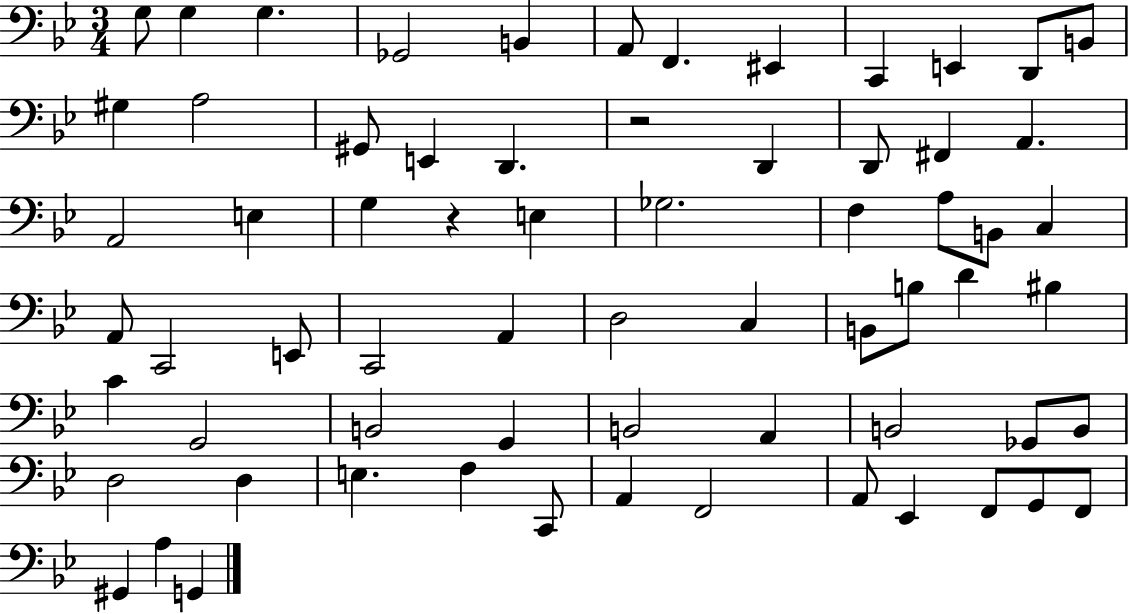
G3/e G3/q G3/q. Gb2/h B2/q A2/e F2/q. E#2/q C2/q E2/q D2/e B2/e G#3/q A3/h G#2/e E2/q D2/q. R/h D2/q D2/e F#2/q A2/q. A2/h E3/q G3/q R/q E3/q Gb3/h. F3/q A3/e B2/e C3/q A2/e C2/h E2/e C2/h A2/q D3/h C3/q B2/e B3/e D4/q B#3/q C4/q G2/h B2/h G2/q B2/h A2/q B2/h Gb2/e B2/e D3/h D3/q E3/q. F3/q C2/e A2/q F2/h A2/e Eb2/q F2/e G2/e F2/e G#2/q A3/q G2/q